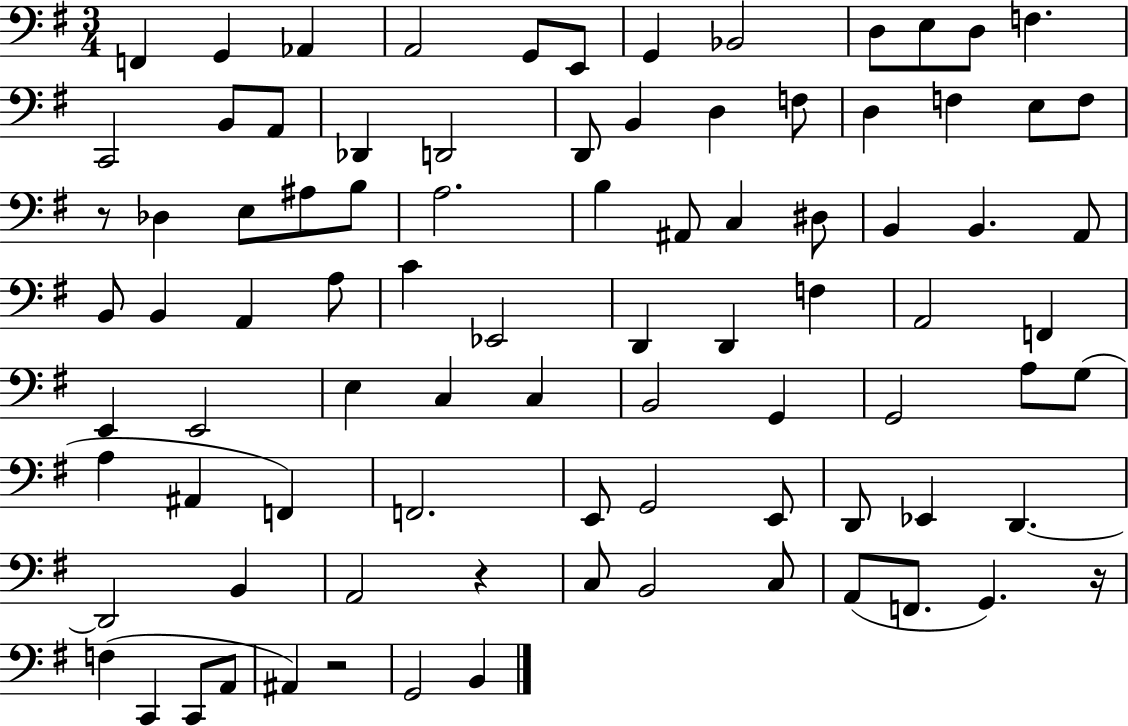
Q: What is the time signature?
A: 3/4